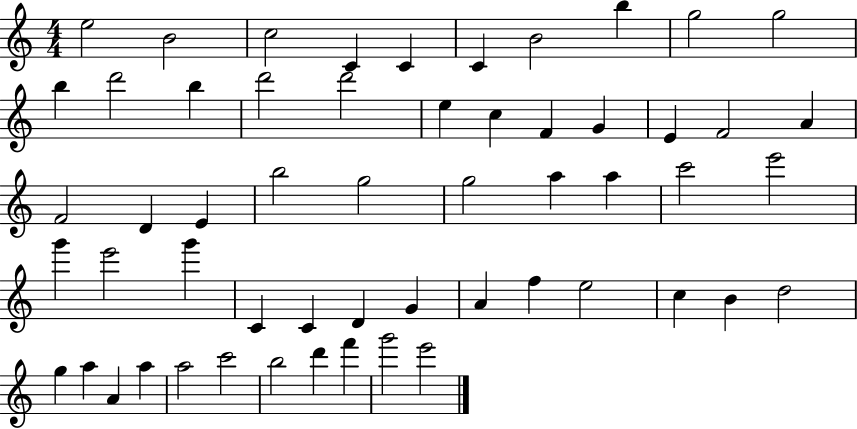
X:1
T:
M:4/4
L:1/8
K:C
e4 B4 | c4 C2 C2 | C2 B4 b2 | g4 g4 |
b2 d'4 b2 | d'4 d'4 | e2 c2 F2 G2 | E2 F4 A2 |
F4 D2 E2 | b4 g4 | g4 a2 a2 | c'4 e'4 |
g'2 e'4 g'2 | C2 C2 D2 G2 | A2 f2 e4 | c2 B2 d4 |
g2 a2 A2 a2 | a4 c'4 | b4 d'2 f'2 | g'4 e'4 |]